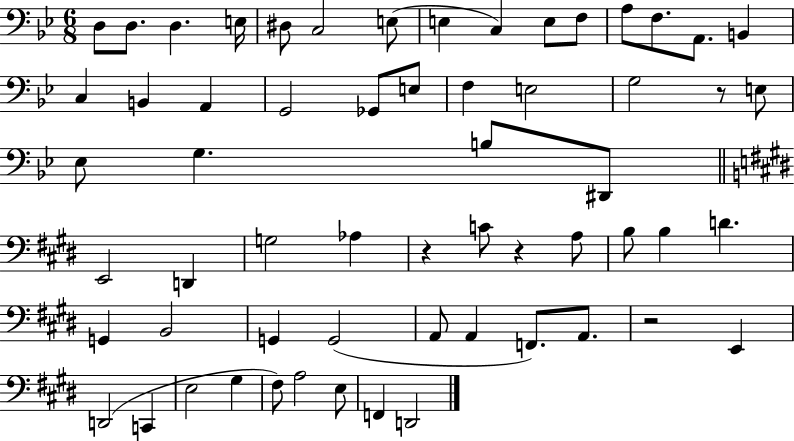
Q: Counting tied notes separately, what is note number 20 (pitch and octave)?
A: Gb2